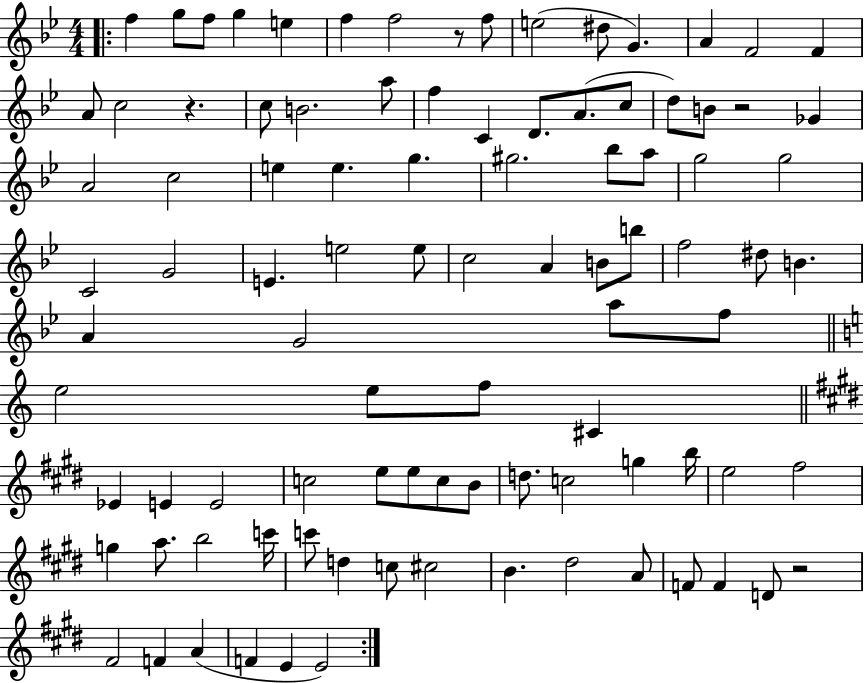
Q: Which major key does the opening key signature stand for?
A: Bb major